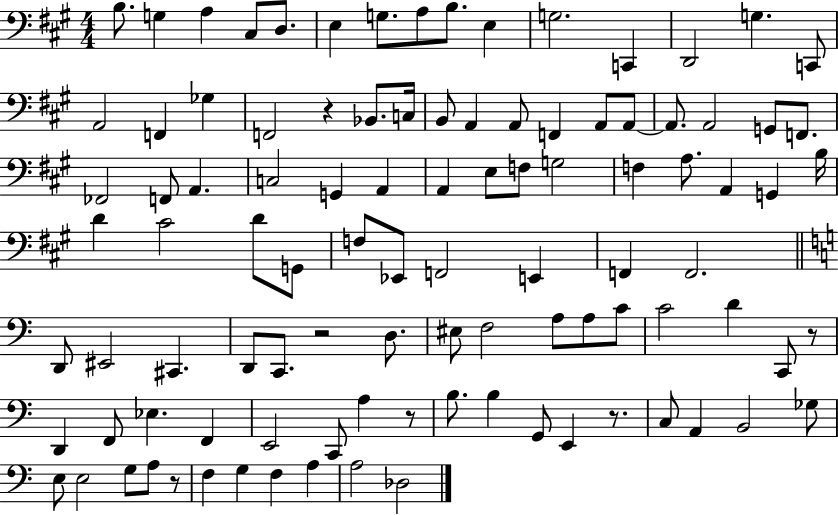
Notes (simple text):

B3/e. G3/q A3/q C#3/e D3/e. E3/q G3/e. A3/e B3/e. E3/q G3/h. C2/q D2/h G3/q. C2/e A2/h F2/q Gb3/q F2/h R/q Bb2/e. C3/s B2/e A2/q A2/e F2/q A2/e A2/e A2/e. A2/h G2/e F2/e. Fb2/h F2/e A2/q. C3/h G2/q A2/q A2/q E3/e F3/e G3/h F3/q A3/e. A2/q G2/q B3/s D4/q C#4/h D4/e G2/e F3/e Eb2/e F2/h E2/q F2/q F2/h. D2/e E#2/h C#2/q. D2/e C2/e. R/h D3/e. E#3/e F3/h A3/e A3/e C4/e C4/h D4/q C2/e R/e D2/q F2/e Eb3/q. F2/q E2/h C2/e A3/q R/e B3/e. B3/q G2/e E2/q R/e. C3/e A2/q B2/h Gb3/e E3/e E3/h G3/e A3/e R/e F3/q G3/q F3/q A3/q A3/h Db3/h